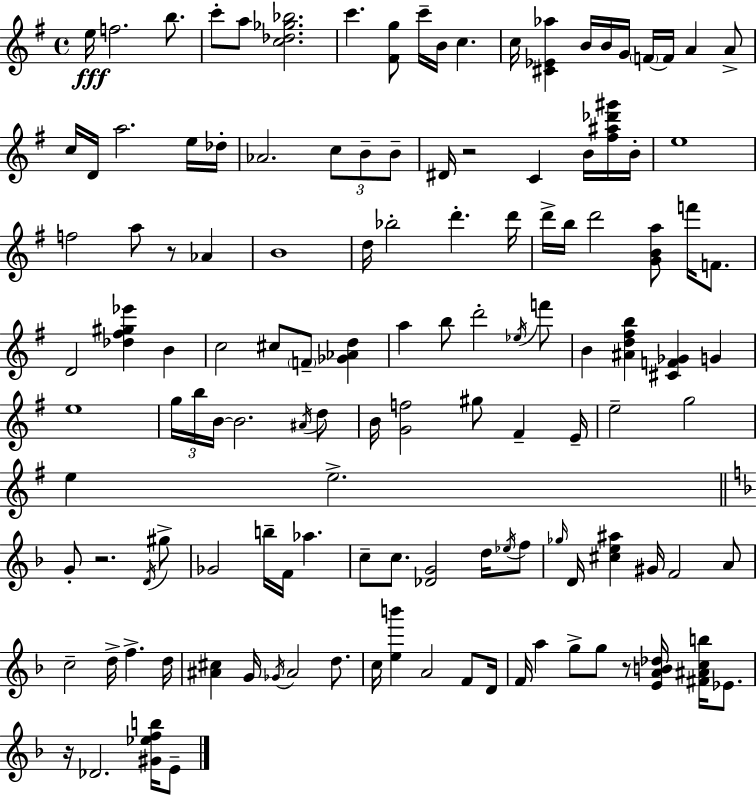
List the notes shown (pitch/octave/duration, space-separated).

E5/s F5/h. B5/e. C6/e A5/e [C5,Db5,Gb5,Bb5]/h. C6/q. [F#4,G5]/e C6/s B4/s C5/q. C5/s [C#4,Eb4,Ab5]/q B4/s B4/s G4/s F4/s F4/s A4/q A4/e C5/s D4/s A5/h. E5/s Db5/s Ab4/h. 3(C5/e B4/e B4/e) D#4/s R/h C4/q B4/s [F#5,A#5,Db6,G#6]/s B4/s E5/w F5/h A5/e R/e Ab4/q B4/w D5/s Bb5/h D6/q. D6/s D6/s B5/s D6/h [G4,B4,A5]/e F6/s F4/e. D4/h [Db5,F#5,G#5,Eb6]/q B4/q C5/h C#5/e F4/e [Gb4,Ab4,D5]/q A5/q B5/e D6/h {Eb5/s} F6/e B4/q [A#4,D5,F#5,B5]/q [C#4,F4,Gb4]/q G4/q E5/w 3(G5/s B5/s B4/s) B4/h. {A#4/s} D5/e B4/s [G4,F5]/h G#5/e F#4/q E4/s E5/h G5/h E5/q E5/h. G4/e R/h. {D4/s} G#5/e Gb4/h B5/s F4/s Ab5/q. C5/e C5/e. [Db4,G4]/h D5/s {Eb5/s} F5/e {Gb5/s} D4/s [C#5,E5,A#5]/q G#4/s F4/h A4/e C5/h D5/s F5/q. D5/s [A#4,C#5]/q G4/s {Gb4/s} A#4/h D5/e. C5/s [E5,B6]/q A4/h F4/e D4/s F4/s A5/q G5/e G5/e R/e [E4,A4,B4,Db5]/s [F#4,A#4,C5,B5]/s Eb4/e. R/s Db4/h. [G#4,Eb5,F5,B5]/s E4/e